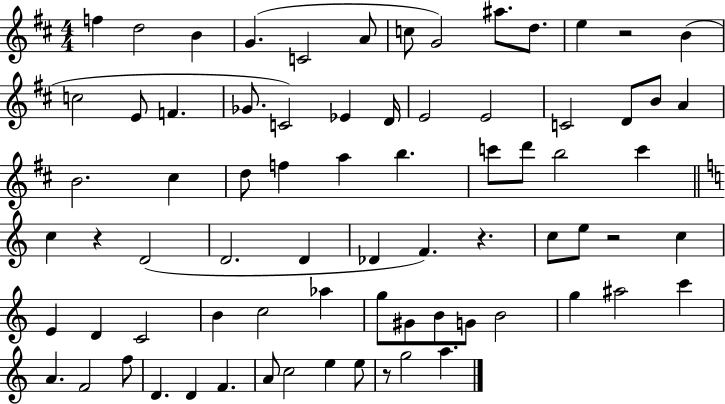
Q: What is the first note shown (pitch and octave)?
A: F5